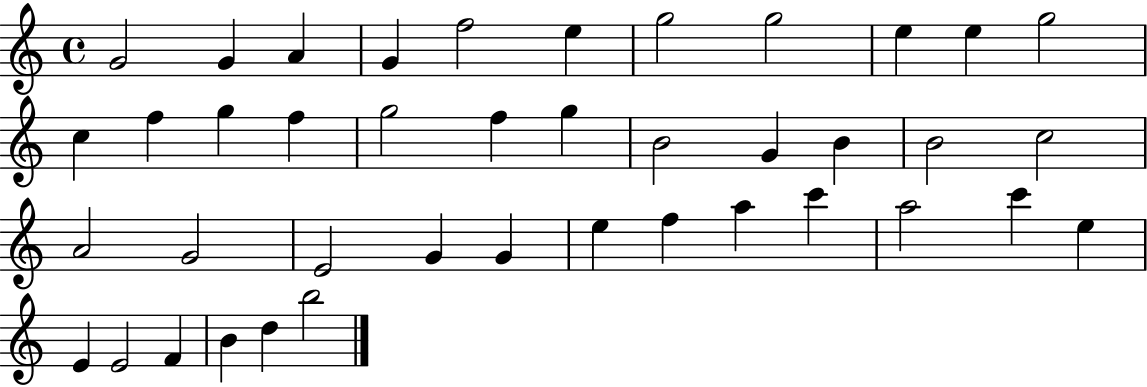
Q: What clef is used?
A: treble